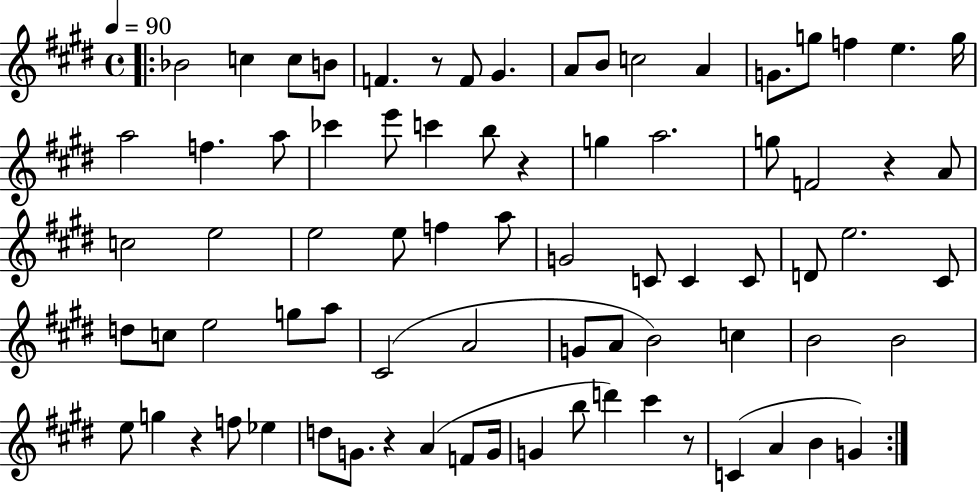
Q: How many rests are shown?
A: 6